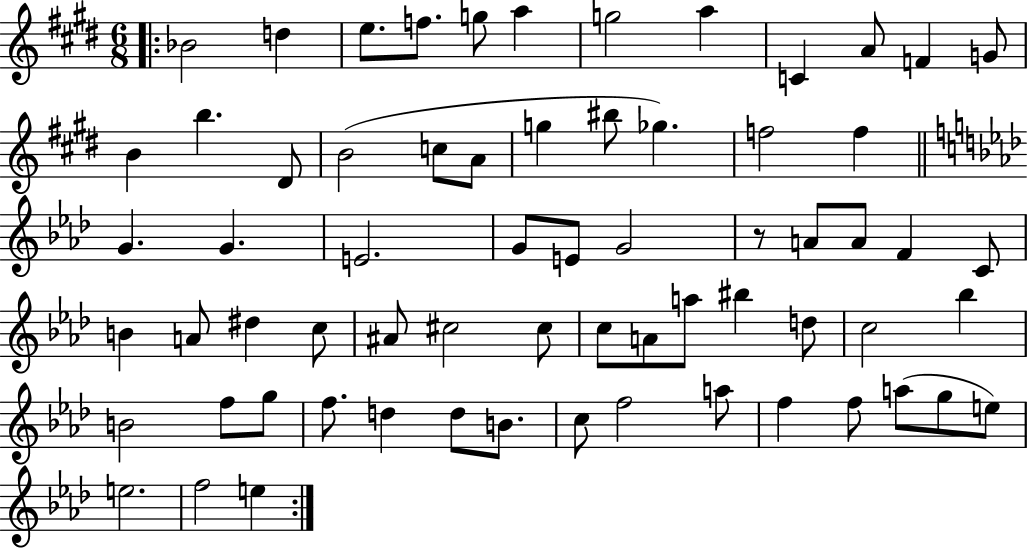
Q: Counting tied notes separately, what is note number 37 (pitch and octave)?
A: C5